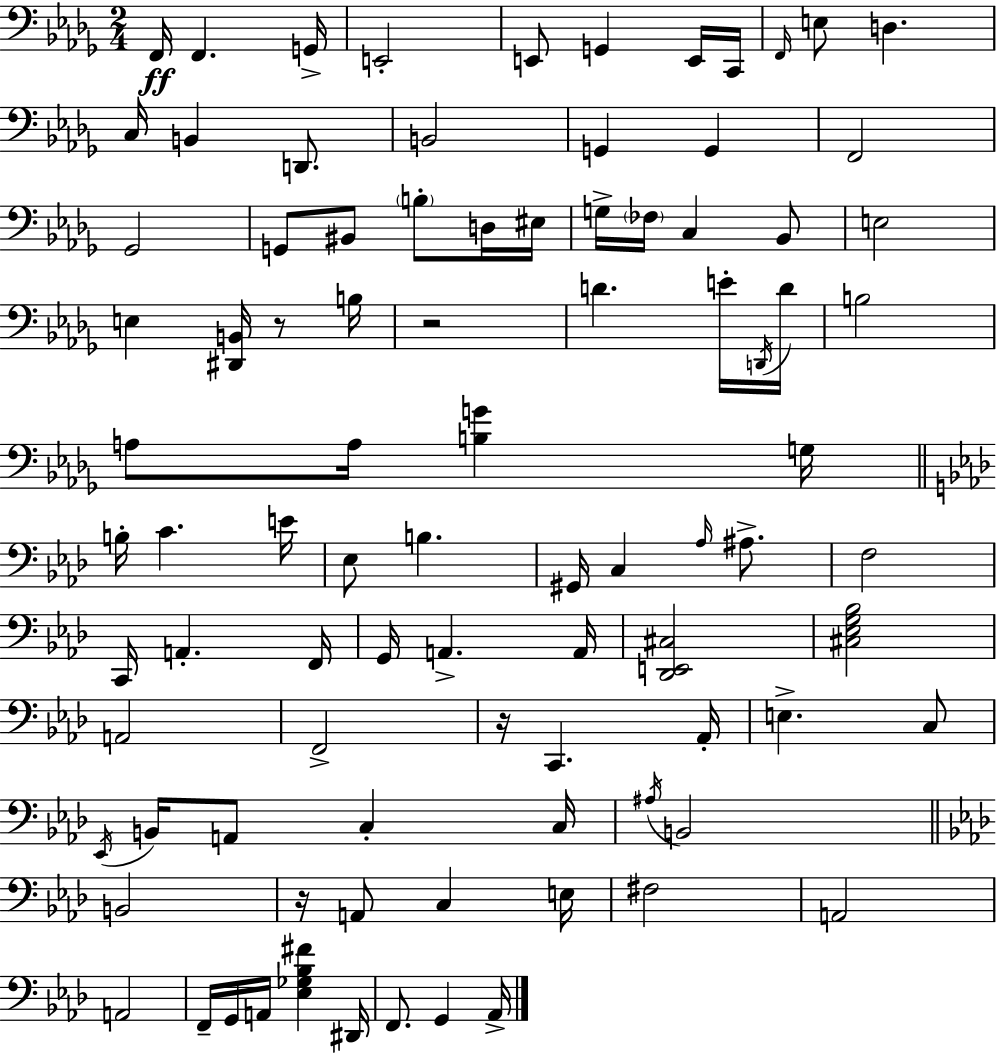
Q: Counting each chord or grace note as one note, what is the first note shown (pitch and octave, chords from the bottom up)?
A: F2